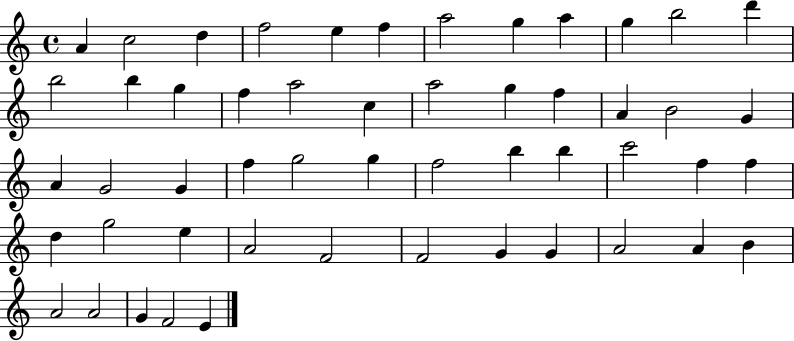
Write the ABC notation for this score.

X:1
T:
M:C
L:1/8
K:C
A2 c4 d2 | f4 e2 f2 | a4 g2 a2 | g2 b4 d'2 |
b4 b2 g2 | f2 a4 c2 | a4 g2 f2 | A2 B4 G2 |
A2 G4 G2 | f2 g4 g2 | f4 b2 b2 | c'4 f2 f2 |
d2 g4 e2 | A4 F4 | F4 G2 G2 | A4 A2 B2 |
A4 A4 | G2 F4 E2 |]